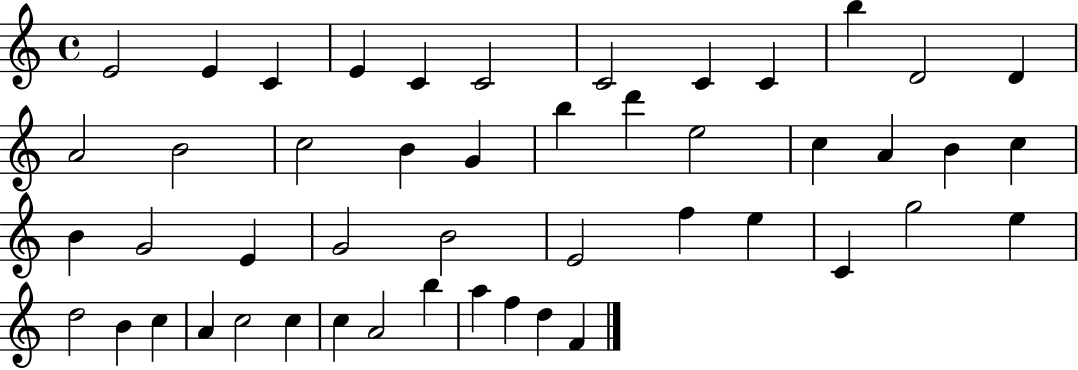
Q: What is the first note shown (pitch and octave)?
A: E4